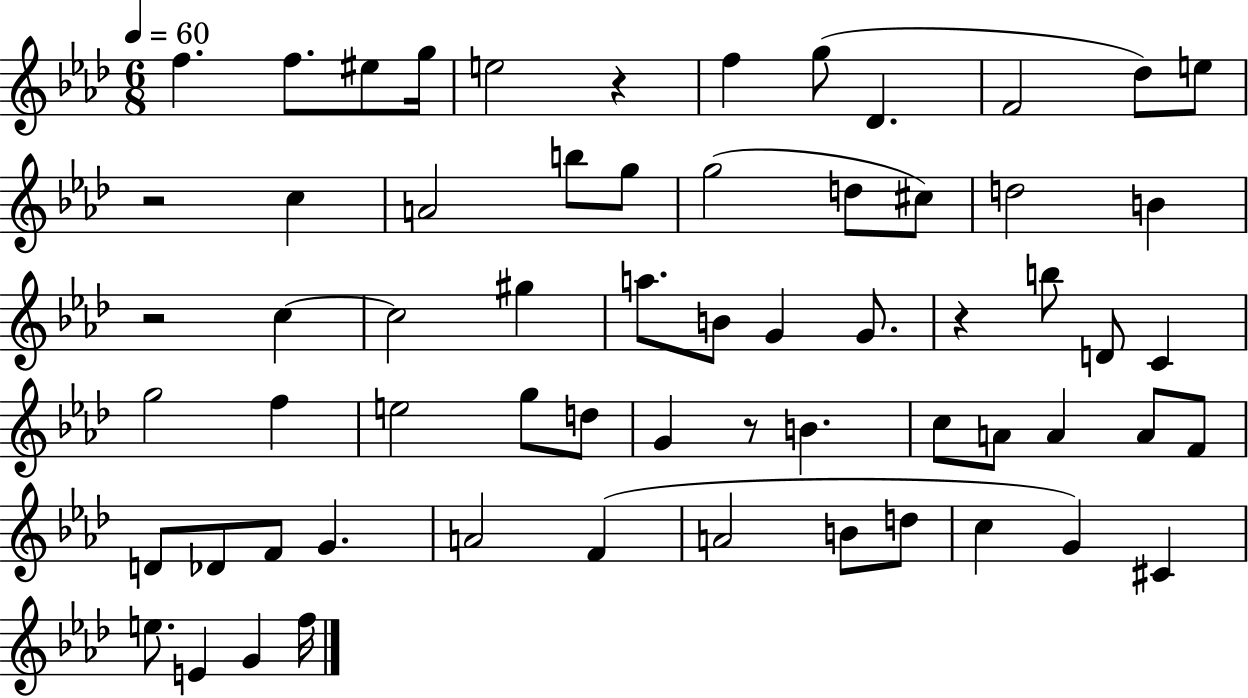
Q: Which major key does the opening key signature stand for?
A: Ab major